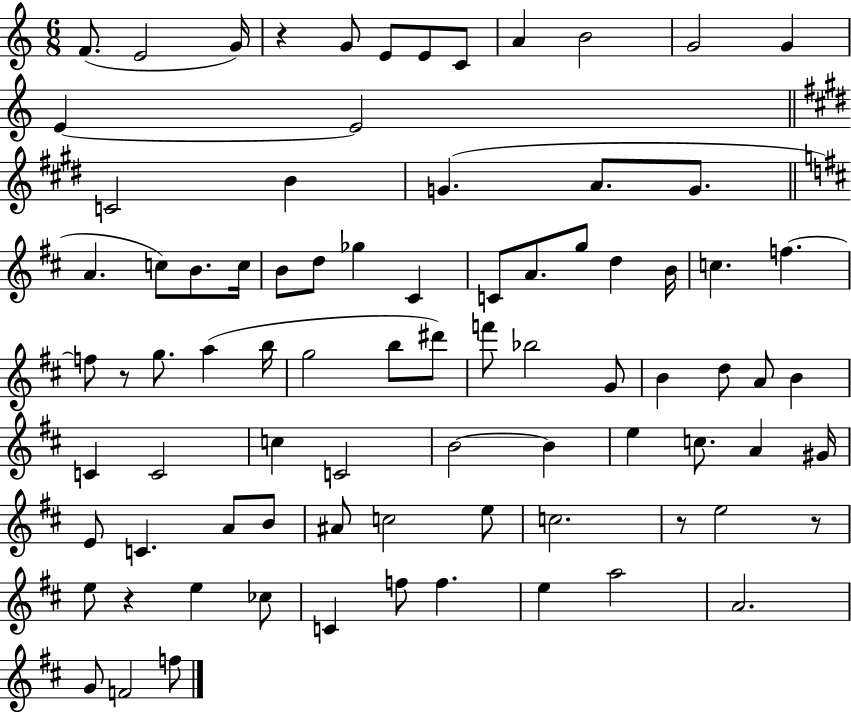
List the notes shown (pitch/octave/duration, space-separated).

F4/e. E4/h G4/s R/q G4/e E4/e E4/e C4/e A4/q B4/h G4/h G4/q E4/q E4/h C4/h B4/q G4/q. A4/e. G4/e. A4/q. C5/e B4/e. C5/s B4/e D5/e Gb5/q C#4/q C4/e A4/e. G5/e D5/q B4/s C5/q. F5/q. F5/e R/e G5/e. A5/q B5/s G5/h B5/e D#6/e F6/e Bb5/h G4/e B4/q D5/e A4/e B4/q C4/q C4/h C5/q C4/h B4/h B4/q E5/q C5/e. A4/q G#4/s E4/e C4/q. A4/e B4/e A#4/e C5/h E5/e C5/h. R/e E5/h R/e E5/e R/q E5/q Cb5/e C4/q F5/e F5/q. E5/q A5/h A4/h. G4/e F4/h F5/e